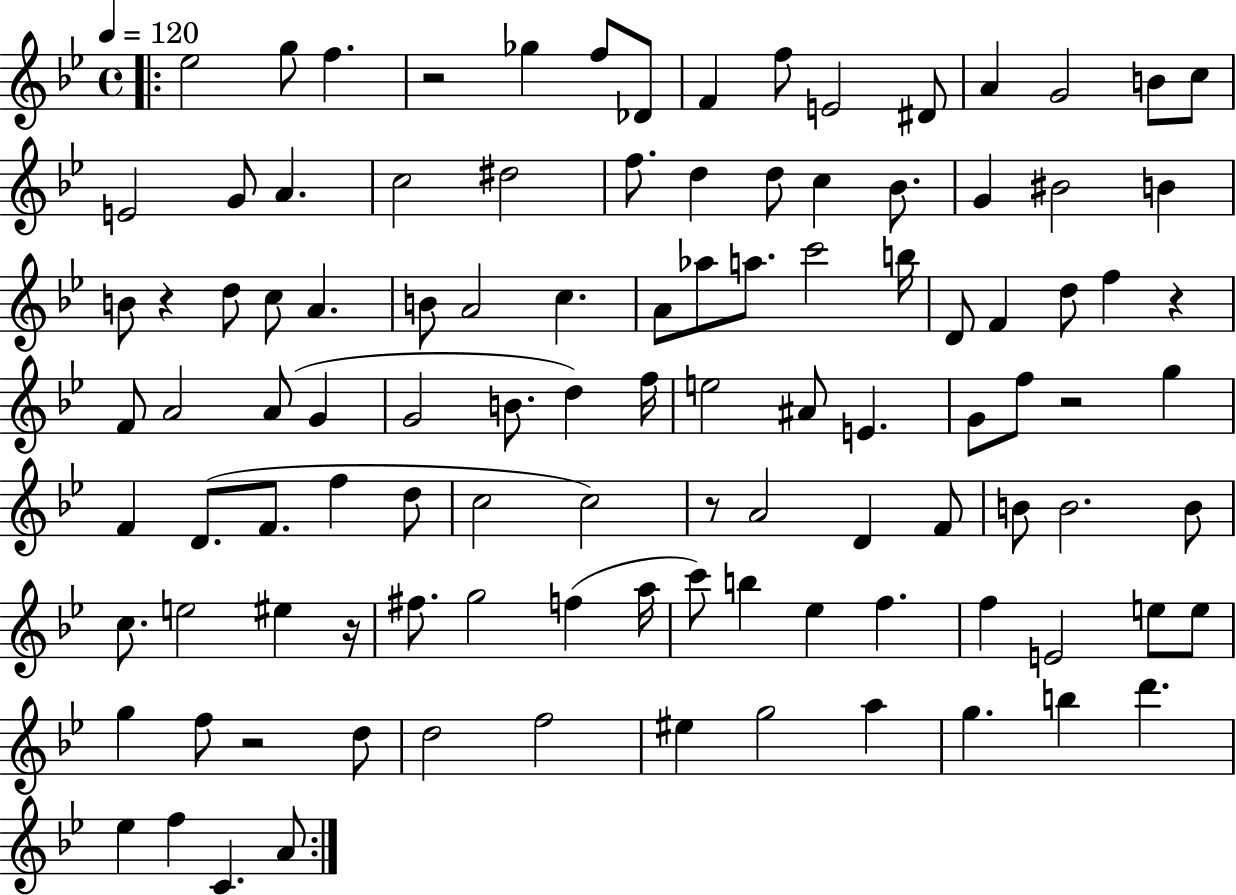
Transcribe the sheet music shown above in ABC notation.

X:1
T:
M:C
L:1/8
Q:1/4=120
K:Bb
|: e4 g f3 | z4 _g2 f _D | F2 f =E4 ^D | A2 G4 =B c |
=E4 G A3 | c4 ^d4 | f3/2 d2 d c2 B3/2 | G2 ^B4 =B2 |
=B z2 d c A3 | =B A4 c3 | A _a =a3/2 c'4 =b/2 | D F2 d f2 z2 |
F A4 (A G2 | G4 =B3/2 d2) f/2 | =e4 ^A =E3 | G f z4 g2 |
F2 (D3/2 F3/2 f2 d | c4 c4) | z A4 D2 F | =B =B6 =B |
c3/2 =e4 ^e2 z/2 | ^f3/2 g4 (=f2 a/2 | c') =b2 e2 f3 | f2 =E4 =e =e |
g2 f z4 d | d4 f4 | ^e2 g4 a2 | g3 =b2 d'3 |
e2 f2 C3 A :|